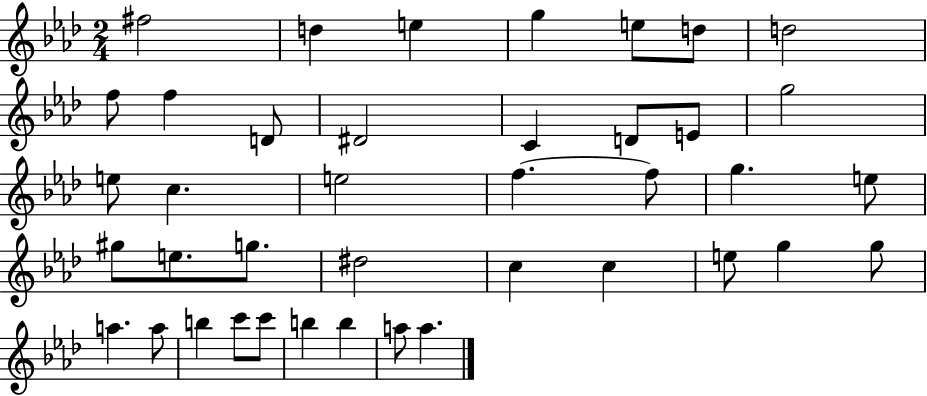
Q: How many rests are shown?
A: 0